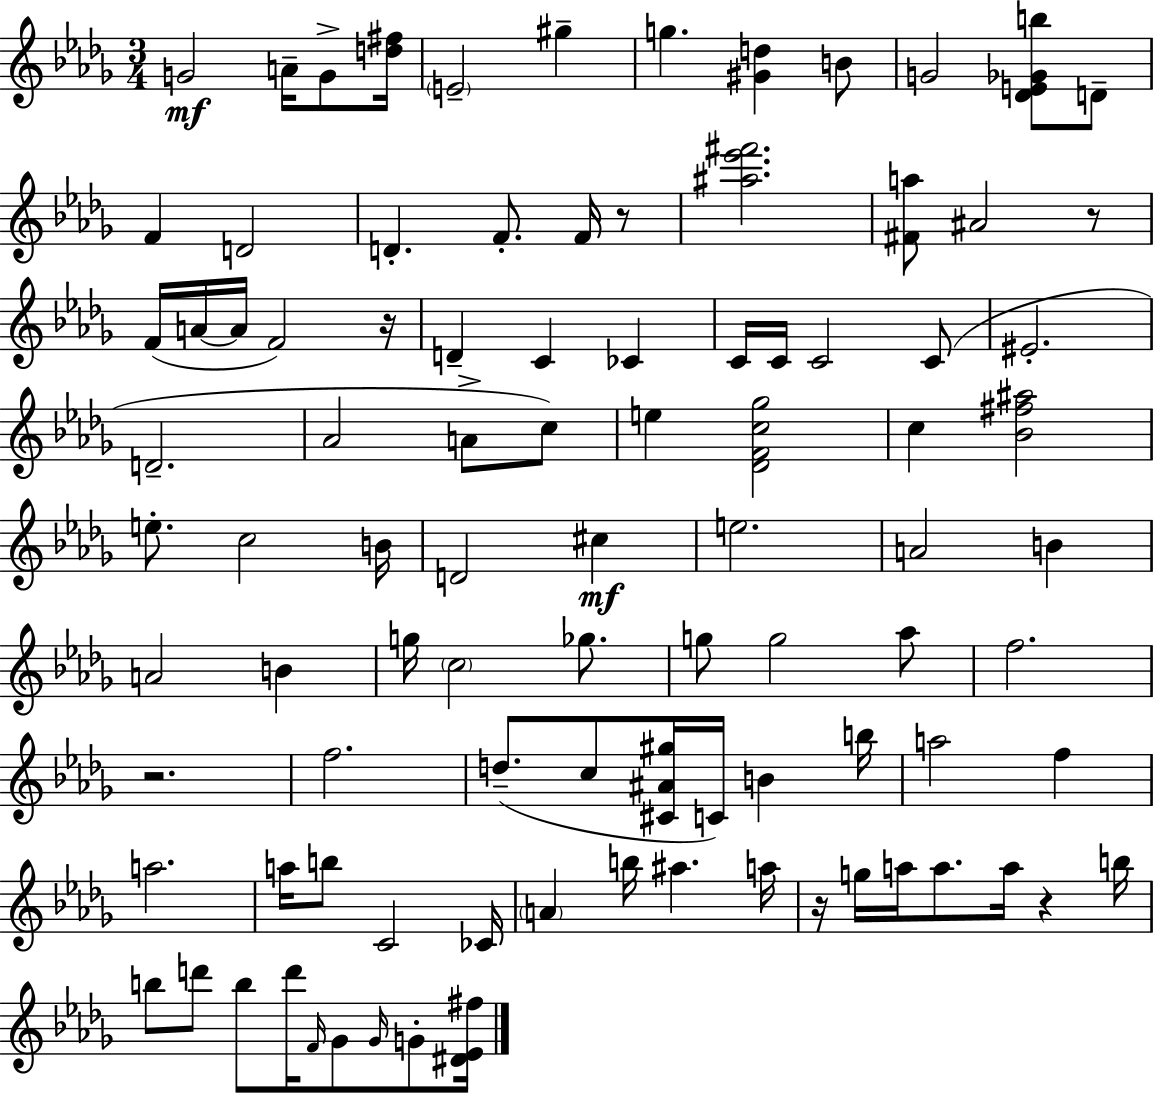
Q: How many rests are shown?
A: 6